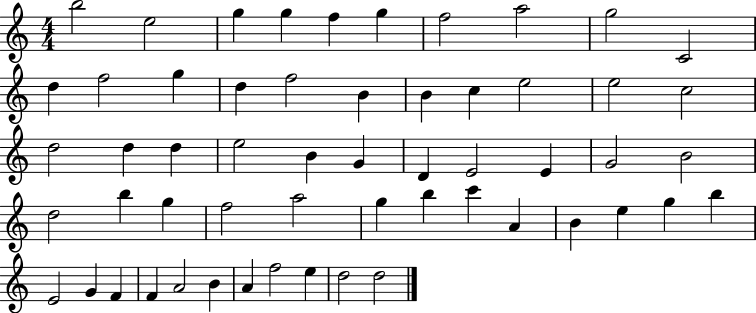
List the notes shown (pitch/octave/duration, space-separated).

B5/h E5/h G5/q G5/q F5/q G5/q F5/h A5/h G5/h C4/h D5/q F5/h G5/q D5/q F5/h B4/q B4/q C5/q E5/h E5/h C5/h D5/h D5/q D5/q E5/h B4/q G4/q D4/q E4/h E4/q G4/h B4/h D5/h B5/q G5/q F5/h A5/h G5/q B5/q C6/q A4/q B4/q E5/q G5/q B5/q E4/h G4/q F4/q F4/q A4/h B4/q A4/q F5/h E5/q D5/h D5/h